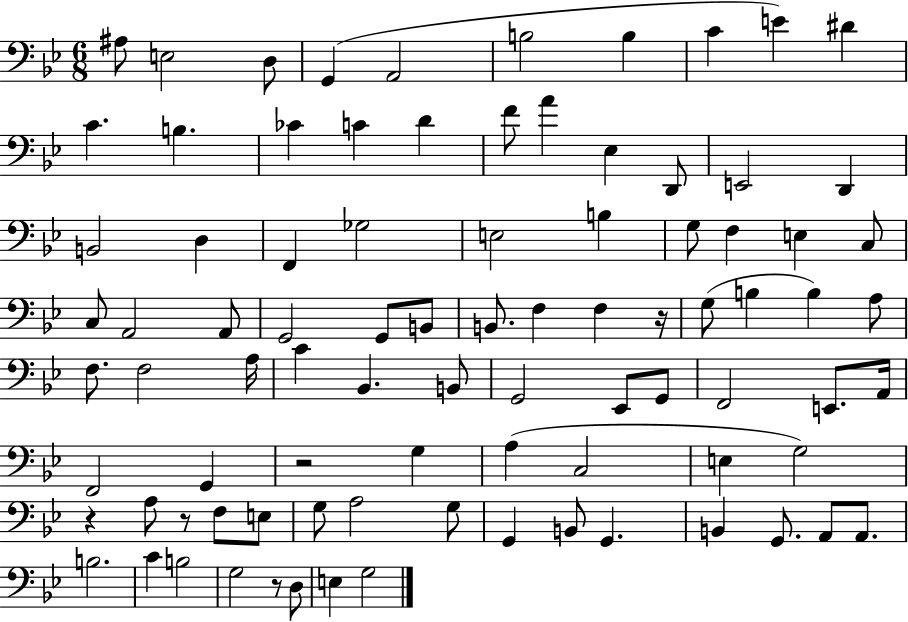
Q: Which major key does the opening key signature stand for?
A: Bb major